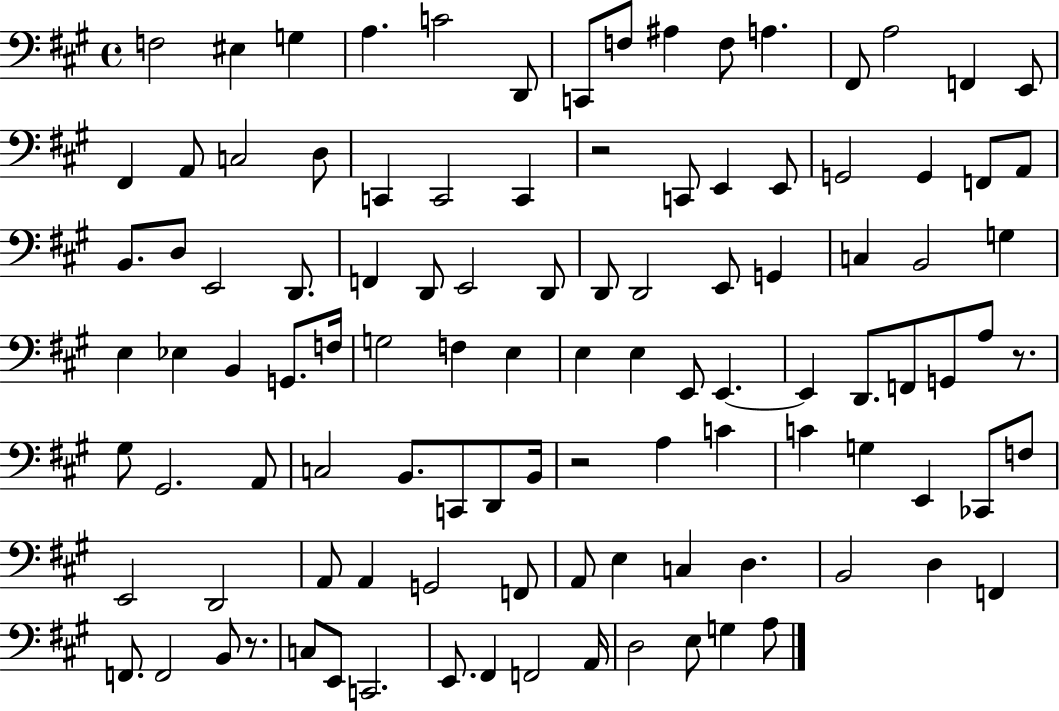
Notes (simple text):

F3/h E#3/q G3/q A3/q. C4/h D2/e C2/e F3/e A#3/q F3/e A3/q. F#2/e A3/h F2/q E2/e F#2/q A2/e C3/h D3/e C2/q C2/h C2/q R/h C2/e E2/q E2/e G2/h G2/q F2/e A2/e B2/e. D3/e E2/h D2/e. F2/q D2/e E2/h D2/e D2/e D2/h E2/e G2/q C3/q B2/h G3/q E3/q Eb3/q B2/q G2/e. F3/s G3/h F3/q E3/q E3/q E3/q E2/e E2/q. E2/q D2/e. F2/e G2/e A3/e R/e. G#3/e G#2/h. A2/e C3/h B2/e. C2/e D2/e B2/s R/h A3/q C4/q C4/q G3/q E2/q Cb2/e F3/e E2/h D2/h A2/e A2/q G2/h F2/e A2/e E3/q C3/q D3/q. B2/h D3/q F2/q F2/e. F2/h B2/e R/e. C3/e E2/e C2/h. E2/e. F#2/q F2/h A2/s D3/h E3/e G3/q A3/e